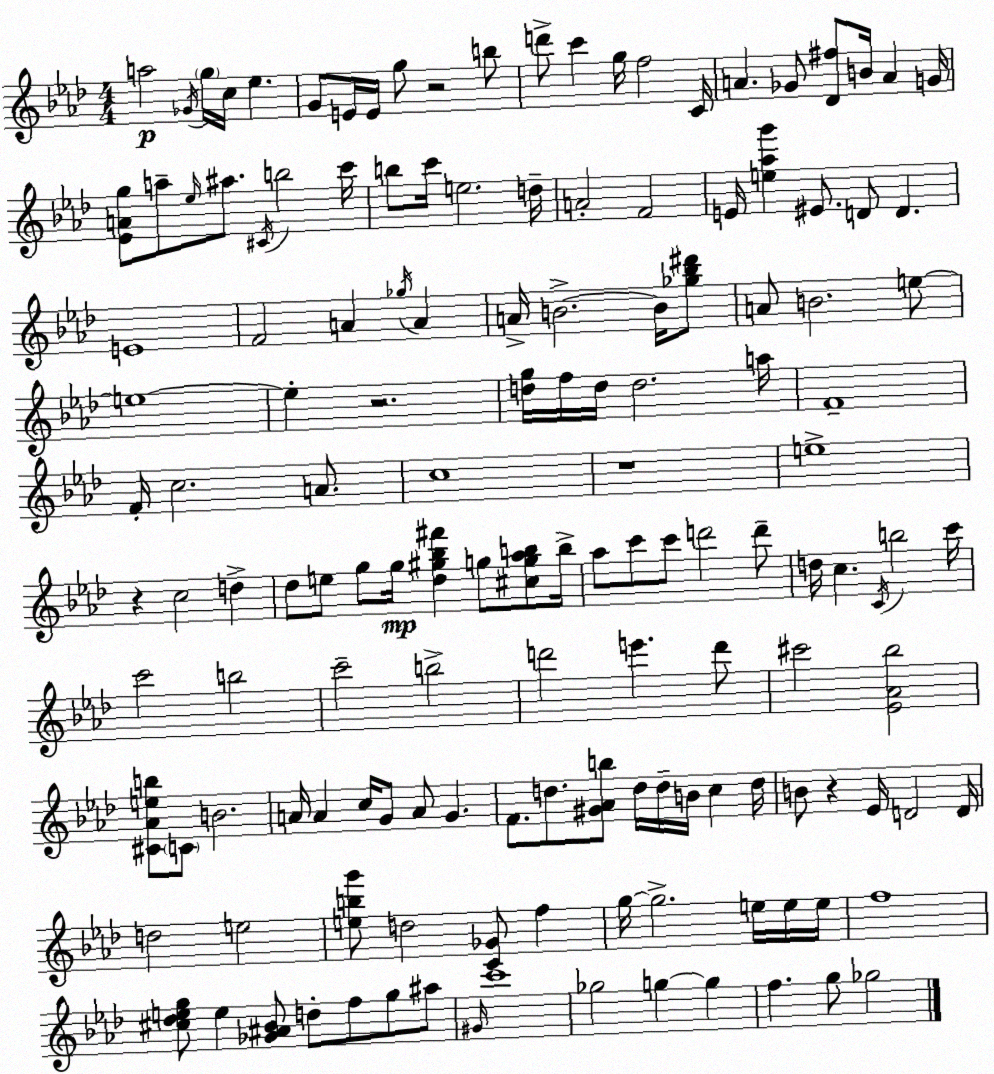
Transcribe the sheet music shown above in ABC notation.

X:1
T:
M:4/4
L:1/8
K:Ab
!p!=a4 {/_G/2} =g/2 c/2 e3 | G =E/2 =E/2 g z4 =b | !accent!=d' c'2 g/2 f4 C/2 | =A3 _G [D^f] =B/2 =A2 =G/2 |
[E=Ag] !tenuto!=a {e/2} ^a3/2 {/^C/2} =b4 =c'/2 | =b c'/2 =e6 !tenuto!=d/2 | .=A4 F4 | =E/2 [=eag']2 ^E3/2 =D =D3 |
=E8 | F4 =A2 {/_g/2} =A2 | !accent!=A/2 !accent!=B6- =B/2 [_g_b^d'] | =A =B6 =e- |
=e8- | .=e2 z6 | [=dg]/2 f/2 =d/2 =d6 =a/2 | !tenuto!F8 |
.F/2 c6 =A3/2 | c8 | z8 | !accent!=e8 |
z2 c4 !accent!=d2 | d =e g !mp!g/2 [d^gb^f']2 =g [^c=ga=b] !accent!=b/2 | a c' c' =d'4 !tenuto!=d' | =d/2 c3 {/C/2} =b4 c'/2 |
c'4 =b4 | !tenuto!c'4 !accent!=b4 | =d'4 =e'3 =d' | ^c'4 [EAb]4 |
[^CA=e=b] =C =B6 | =A/2 =A2 c/2 G =A G3 | F3/2 =d3/2 [^GA=b] =d/2 !tenuto!=d/2 =B/2 c2 =d/2 | =B z2 E/2 =D4 =D/2 |
=d4 =e4 | [=e=bg'] =d4 [C_G] f2 | g/2- !accent!g6 =e/2 =e/2 =e/2 | f8 |
[^cd=eg] =e2 [_G^AB] .=d f =g ^a | {^G/2} c'8 | _g4 =g2- =g2 | f3 g _g4 |]